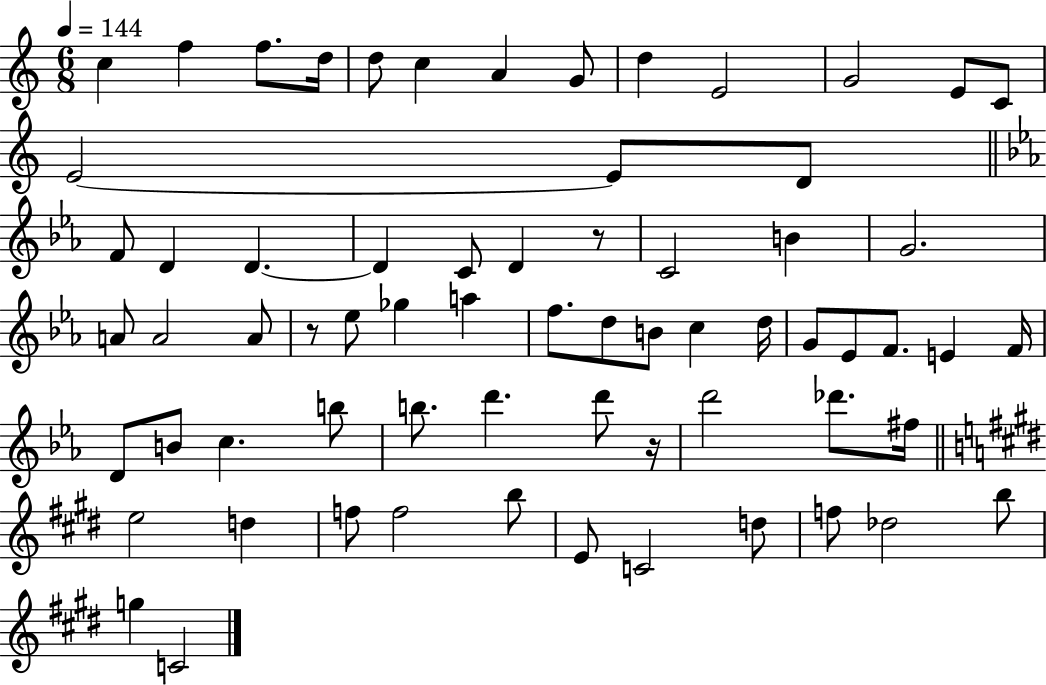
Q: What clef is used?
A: treble